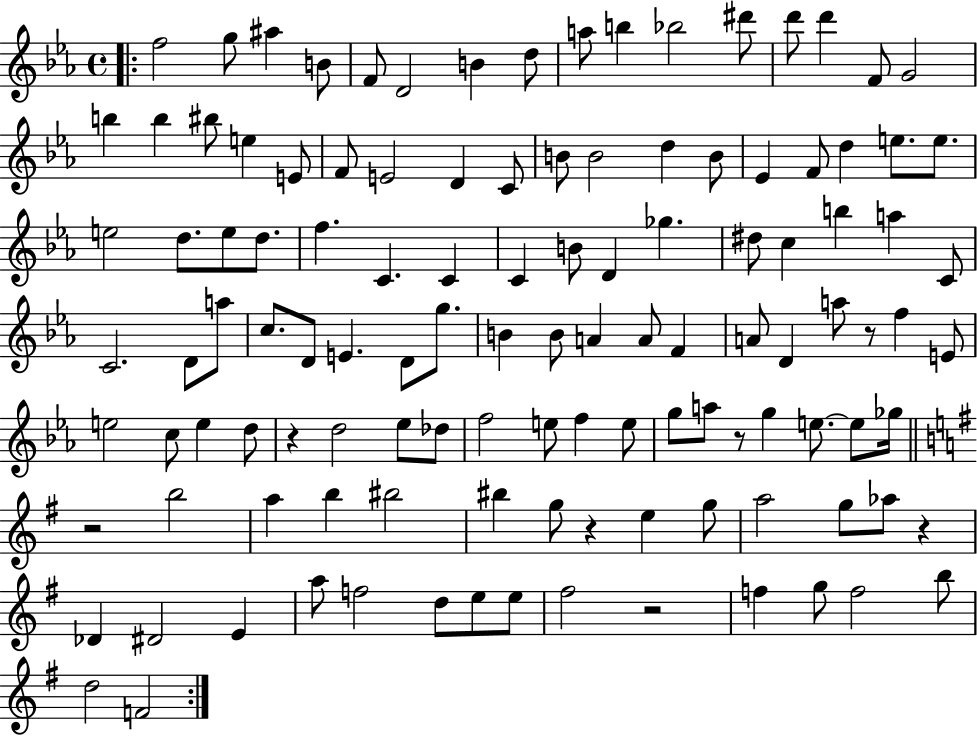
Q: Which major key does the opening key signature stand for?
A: Eb major